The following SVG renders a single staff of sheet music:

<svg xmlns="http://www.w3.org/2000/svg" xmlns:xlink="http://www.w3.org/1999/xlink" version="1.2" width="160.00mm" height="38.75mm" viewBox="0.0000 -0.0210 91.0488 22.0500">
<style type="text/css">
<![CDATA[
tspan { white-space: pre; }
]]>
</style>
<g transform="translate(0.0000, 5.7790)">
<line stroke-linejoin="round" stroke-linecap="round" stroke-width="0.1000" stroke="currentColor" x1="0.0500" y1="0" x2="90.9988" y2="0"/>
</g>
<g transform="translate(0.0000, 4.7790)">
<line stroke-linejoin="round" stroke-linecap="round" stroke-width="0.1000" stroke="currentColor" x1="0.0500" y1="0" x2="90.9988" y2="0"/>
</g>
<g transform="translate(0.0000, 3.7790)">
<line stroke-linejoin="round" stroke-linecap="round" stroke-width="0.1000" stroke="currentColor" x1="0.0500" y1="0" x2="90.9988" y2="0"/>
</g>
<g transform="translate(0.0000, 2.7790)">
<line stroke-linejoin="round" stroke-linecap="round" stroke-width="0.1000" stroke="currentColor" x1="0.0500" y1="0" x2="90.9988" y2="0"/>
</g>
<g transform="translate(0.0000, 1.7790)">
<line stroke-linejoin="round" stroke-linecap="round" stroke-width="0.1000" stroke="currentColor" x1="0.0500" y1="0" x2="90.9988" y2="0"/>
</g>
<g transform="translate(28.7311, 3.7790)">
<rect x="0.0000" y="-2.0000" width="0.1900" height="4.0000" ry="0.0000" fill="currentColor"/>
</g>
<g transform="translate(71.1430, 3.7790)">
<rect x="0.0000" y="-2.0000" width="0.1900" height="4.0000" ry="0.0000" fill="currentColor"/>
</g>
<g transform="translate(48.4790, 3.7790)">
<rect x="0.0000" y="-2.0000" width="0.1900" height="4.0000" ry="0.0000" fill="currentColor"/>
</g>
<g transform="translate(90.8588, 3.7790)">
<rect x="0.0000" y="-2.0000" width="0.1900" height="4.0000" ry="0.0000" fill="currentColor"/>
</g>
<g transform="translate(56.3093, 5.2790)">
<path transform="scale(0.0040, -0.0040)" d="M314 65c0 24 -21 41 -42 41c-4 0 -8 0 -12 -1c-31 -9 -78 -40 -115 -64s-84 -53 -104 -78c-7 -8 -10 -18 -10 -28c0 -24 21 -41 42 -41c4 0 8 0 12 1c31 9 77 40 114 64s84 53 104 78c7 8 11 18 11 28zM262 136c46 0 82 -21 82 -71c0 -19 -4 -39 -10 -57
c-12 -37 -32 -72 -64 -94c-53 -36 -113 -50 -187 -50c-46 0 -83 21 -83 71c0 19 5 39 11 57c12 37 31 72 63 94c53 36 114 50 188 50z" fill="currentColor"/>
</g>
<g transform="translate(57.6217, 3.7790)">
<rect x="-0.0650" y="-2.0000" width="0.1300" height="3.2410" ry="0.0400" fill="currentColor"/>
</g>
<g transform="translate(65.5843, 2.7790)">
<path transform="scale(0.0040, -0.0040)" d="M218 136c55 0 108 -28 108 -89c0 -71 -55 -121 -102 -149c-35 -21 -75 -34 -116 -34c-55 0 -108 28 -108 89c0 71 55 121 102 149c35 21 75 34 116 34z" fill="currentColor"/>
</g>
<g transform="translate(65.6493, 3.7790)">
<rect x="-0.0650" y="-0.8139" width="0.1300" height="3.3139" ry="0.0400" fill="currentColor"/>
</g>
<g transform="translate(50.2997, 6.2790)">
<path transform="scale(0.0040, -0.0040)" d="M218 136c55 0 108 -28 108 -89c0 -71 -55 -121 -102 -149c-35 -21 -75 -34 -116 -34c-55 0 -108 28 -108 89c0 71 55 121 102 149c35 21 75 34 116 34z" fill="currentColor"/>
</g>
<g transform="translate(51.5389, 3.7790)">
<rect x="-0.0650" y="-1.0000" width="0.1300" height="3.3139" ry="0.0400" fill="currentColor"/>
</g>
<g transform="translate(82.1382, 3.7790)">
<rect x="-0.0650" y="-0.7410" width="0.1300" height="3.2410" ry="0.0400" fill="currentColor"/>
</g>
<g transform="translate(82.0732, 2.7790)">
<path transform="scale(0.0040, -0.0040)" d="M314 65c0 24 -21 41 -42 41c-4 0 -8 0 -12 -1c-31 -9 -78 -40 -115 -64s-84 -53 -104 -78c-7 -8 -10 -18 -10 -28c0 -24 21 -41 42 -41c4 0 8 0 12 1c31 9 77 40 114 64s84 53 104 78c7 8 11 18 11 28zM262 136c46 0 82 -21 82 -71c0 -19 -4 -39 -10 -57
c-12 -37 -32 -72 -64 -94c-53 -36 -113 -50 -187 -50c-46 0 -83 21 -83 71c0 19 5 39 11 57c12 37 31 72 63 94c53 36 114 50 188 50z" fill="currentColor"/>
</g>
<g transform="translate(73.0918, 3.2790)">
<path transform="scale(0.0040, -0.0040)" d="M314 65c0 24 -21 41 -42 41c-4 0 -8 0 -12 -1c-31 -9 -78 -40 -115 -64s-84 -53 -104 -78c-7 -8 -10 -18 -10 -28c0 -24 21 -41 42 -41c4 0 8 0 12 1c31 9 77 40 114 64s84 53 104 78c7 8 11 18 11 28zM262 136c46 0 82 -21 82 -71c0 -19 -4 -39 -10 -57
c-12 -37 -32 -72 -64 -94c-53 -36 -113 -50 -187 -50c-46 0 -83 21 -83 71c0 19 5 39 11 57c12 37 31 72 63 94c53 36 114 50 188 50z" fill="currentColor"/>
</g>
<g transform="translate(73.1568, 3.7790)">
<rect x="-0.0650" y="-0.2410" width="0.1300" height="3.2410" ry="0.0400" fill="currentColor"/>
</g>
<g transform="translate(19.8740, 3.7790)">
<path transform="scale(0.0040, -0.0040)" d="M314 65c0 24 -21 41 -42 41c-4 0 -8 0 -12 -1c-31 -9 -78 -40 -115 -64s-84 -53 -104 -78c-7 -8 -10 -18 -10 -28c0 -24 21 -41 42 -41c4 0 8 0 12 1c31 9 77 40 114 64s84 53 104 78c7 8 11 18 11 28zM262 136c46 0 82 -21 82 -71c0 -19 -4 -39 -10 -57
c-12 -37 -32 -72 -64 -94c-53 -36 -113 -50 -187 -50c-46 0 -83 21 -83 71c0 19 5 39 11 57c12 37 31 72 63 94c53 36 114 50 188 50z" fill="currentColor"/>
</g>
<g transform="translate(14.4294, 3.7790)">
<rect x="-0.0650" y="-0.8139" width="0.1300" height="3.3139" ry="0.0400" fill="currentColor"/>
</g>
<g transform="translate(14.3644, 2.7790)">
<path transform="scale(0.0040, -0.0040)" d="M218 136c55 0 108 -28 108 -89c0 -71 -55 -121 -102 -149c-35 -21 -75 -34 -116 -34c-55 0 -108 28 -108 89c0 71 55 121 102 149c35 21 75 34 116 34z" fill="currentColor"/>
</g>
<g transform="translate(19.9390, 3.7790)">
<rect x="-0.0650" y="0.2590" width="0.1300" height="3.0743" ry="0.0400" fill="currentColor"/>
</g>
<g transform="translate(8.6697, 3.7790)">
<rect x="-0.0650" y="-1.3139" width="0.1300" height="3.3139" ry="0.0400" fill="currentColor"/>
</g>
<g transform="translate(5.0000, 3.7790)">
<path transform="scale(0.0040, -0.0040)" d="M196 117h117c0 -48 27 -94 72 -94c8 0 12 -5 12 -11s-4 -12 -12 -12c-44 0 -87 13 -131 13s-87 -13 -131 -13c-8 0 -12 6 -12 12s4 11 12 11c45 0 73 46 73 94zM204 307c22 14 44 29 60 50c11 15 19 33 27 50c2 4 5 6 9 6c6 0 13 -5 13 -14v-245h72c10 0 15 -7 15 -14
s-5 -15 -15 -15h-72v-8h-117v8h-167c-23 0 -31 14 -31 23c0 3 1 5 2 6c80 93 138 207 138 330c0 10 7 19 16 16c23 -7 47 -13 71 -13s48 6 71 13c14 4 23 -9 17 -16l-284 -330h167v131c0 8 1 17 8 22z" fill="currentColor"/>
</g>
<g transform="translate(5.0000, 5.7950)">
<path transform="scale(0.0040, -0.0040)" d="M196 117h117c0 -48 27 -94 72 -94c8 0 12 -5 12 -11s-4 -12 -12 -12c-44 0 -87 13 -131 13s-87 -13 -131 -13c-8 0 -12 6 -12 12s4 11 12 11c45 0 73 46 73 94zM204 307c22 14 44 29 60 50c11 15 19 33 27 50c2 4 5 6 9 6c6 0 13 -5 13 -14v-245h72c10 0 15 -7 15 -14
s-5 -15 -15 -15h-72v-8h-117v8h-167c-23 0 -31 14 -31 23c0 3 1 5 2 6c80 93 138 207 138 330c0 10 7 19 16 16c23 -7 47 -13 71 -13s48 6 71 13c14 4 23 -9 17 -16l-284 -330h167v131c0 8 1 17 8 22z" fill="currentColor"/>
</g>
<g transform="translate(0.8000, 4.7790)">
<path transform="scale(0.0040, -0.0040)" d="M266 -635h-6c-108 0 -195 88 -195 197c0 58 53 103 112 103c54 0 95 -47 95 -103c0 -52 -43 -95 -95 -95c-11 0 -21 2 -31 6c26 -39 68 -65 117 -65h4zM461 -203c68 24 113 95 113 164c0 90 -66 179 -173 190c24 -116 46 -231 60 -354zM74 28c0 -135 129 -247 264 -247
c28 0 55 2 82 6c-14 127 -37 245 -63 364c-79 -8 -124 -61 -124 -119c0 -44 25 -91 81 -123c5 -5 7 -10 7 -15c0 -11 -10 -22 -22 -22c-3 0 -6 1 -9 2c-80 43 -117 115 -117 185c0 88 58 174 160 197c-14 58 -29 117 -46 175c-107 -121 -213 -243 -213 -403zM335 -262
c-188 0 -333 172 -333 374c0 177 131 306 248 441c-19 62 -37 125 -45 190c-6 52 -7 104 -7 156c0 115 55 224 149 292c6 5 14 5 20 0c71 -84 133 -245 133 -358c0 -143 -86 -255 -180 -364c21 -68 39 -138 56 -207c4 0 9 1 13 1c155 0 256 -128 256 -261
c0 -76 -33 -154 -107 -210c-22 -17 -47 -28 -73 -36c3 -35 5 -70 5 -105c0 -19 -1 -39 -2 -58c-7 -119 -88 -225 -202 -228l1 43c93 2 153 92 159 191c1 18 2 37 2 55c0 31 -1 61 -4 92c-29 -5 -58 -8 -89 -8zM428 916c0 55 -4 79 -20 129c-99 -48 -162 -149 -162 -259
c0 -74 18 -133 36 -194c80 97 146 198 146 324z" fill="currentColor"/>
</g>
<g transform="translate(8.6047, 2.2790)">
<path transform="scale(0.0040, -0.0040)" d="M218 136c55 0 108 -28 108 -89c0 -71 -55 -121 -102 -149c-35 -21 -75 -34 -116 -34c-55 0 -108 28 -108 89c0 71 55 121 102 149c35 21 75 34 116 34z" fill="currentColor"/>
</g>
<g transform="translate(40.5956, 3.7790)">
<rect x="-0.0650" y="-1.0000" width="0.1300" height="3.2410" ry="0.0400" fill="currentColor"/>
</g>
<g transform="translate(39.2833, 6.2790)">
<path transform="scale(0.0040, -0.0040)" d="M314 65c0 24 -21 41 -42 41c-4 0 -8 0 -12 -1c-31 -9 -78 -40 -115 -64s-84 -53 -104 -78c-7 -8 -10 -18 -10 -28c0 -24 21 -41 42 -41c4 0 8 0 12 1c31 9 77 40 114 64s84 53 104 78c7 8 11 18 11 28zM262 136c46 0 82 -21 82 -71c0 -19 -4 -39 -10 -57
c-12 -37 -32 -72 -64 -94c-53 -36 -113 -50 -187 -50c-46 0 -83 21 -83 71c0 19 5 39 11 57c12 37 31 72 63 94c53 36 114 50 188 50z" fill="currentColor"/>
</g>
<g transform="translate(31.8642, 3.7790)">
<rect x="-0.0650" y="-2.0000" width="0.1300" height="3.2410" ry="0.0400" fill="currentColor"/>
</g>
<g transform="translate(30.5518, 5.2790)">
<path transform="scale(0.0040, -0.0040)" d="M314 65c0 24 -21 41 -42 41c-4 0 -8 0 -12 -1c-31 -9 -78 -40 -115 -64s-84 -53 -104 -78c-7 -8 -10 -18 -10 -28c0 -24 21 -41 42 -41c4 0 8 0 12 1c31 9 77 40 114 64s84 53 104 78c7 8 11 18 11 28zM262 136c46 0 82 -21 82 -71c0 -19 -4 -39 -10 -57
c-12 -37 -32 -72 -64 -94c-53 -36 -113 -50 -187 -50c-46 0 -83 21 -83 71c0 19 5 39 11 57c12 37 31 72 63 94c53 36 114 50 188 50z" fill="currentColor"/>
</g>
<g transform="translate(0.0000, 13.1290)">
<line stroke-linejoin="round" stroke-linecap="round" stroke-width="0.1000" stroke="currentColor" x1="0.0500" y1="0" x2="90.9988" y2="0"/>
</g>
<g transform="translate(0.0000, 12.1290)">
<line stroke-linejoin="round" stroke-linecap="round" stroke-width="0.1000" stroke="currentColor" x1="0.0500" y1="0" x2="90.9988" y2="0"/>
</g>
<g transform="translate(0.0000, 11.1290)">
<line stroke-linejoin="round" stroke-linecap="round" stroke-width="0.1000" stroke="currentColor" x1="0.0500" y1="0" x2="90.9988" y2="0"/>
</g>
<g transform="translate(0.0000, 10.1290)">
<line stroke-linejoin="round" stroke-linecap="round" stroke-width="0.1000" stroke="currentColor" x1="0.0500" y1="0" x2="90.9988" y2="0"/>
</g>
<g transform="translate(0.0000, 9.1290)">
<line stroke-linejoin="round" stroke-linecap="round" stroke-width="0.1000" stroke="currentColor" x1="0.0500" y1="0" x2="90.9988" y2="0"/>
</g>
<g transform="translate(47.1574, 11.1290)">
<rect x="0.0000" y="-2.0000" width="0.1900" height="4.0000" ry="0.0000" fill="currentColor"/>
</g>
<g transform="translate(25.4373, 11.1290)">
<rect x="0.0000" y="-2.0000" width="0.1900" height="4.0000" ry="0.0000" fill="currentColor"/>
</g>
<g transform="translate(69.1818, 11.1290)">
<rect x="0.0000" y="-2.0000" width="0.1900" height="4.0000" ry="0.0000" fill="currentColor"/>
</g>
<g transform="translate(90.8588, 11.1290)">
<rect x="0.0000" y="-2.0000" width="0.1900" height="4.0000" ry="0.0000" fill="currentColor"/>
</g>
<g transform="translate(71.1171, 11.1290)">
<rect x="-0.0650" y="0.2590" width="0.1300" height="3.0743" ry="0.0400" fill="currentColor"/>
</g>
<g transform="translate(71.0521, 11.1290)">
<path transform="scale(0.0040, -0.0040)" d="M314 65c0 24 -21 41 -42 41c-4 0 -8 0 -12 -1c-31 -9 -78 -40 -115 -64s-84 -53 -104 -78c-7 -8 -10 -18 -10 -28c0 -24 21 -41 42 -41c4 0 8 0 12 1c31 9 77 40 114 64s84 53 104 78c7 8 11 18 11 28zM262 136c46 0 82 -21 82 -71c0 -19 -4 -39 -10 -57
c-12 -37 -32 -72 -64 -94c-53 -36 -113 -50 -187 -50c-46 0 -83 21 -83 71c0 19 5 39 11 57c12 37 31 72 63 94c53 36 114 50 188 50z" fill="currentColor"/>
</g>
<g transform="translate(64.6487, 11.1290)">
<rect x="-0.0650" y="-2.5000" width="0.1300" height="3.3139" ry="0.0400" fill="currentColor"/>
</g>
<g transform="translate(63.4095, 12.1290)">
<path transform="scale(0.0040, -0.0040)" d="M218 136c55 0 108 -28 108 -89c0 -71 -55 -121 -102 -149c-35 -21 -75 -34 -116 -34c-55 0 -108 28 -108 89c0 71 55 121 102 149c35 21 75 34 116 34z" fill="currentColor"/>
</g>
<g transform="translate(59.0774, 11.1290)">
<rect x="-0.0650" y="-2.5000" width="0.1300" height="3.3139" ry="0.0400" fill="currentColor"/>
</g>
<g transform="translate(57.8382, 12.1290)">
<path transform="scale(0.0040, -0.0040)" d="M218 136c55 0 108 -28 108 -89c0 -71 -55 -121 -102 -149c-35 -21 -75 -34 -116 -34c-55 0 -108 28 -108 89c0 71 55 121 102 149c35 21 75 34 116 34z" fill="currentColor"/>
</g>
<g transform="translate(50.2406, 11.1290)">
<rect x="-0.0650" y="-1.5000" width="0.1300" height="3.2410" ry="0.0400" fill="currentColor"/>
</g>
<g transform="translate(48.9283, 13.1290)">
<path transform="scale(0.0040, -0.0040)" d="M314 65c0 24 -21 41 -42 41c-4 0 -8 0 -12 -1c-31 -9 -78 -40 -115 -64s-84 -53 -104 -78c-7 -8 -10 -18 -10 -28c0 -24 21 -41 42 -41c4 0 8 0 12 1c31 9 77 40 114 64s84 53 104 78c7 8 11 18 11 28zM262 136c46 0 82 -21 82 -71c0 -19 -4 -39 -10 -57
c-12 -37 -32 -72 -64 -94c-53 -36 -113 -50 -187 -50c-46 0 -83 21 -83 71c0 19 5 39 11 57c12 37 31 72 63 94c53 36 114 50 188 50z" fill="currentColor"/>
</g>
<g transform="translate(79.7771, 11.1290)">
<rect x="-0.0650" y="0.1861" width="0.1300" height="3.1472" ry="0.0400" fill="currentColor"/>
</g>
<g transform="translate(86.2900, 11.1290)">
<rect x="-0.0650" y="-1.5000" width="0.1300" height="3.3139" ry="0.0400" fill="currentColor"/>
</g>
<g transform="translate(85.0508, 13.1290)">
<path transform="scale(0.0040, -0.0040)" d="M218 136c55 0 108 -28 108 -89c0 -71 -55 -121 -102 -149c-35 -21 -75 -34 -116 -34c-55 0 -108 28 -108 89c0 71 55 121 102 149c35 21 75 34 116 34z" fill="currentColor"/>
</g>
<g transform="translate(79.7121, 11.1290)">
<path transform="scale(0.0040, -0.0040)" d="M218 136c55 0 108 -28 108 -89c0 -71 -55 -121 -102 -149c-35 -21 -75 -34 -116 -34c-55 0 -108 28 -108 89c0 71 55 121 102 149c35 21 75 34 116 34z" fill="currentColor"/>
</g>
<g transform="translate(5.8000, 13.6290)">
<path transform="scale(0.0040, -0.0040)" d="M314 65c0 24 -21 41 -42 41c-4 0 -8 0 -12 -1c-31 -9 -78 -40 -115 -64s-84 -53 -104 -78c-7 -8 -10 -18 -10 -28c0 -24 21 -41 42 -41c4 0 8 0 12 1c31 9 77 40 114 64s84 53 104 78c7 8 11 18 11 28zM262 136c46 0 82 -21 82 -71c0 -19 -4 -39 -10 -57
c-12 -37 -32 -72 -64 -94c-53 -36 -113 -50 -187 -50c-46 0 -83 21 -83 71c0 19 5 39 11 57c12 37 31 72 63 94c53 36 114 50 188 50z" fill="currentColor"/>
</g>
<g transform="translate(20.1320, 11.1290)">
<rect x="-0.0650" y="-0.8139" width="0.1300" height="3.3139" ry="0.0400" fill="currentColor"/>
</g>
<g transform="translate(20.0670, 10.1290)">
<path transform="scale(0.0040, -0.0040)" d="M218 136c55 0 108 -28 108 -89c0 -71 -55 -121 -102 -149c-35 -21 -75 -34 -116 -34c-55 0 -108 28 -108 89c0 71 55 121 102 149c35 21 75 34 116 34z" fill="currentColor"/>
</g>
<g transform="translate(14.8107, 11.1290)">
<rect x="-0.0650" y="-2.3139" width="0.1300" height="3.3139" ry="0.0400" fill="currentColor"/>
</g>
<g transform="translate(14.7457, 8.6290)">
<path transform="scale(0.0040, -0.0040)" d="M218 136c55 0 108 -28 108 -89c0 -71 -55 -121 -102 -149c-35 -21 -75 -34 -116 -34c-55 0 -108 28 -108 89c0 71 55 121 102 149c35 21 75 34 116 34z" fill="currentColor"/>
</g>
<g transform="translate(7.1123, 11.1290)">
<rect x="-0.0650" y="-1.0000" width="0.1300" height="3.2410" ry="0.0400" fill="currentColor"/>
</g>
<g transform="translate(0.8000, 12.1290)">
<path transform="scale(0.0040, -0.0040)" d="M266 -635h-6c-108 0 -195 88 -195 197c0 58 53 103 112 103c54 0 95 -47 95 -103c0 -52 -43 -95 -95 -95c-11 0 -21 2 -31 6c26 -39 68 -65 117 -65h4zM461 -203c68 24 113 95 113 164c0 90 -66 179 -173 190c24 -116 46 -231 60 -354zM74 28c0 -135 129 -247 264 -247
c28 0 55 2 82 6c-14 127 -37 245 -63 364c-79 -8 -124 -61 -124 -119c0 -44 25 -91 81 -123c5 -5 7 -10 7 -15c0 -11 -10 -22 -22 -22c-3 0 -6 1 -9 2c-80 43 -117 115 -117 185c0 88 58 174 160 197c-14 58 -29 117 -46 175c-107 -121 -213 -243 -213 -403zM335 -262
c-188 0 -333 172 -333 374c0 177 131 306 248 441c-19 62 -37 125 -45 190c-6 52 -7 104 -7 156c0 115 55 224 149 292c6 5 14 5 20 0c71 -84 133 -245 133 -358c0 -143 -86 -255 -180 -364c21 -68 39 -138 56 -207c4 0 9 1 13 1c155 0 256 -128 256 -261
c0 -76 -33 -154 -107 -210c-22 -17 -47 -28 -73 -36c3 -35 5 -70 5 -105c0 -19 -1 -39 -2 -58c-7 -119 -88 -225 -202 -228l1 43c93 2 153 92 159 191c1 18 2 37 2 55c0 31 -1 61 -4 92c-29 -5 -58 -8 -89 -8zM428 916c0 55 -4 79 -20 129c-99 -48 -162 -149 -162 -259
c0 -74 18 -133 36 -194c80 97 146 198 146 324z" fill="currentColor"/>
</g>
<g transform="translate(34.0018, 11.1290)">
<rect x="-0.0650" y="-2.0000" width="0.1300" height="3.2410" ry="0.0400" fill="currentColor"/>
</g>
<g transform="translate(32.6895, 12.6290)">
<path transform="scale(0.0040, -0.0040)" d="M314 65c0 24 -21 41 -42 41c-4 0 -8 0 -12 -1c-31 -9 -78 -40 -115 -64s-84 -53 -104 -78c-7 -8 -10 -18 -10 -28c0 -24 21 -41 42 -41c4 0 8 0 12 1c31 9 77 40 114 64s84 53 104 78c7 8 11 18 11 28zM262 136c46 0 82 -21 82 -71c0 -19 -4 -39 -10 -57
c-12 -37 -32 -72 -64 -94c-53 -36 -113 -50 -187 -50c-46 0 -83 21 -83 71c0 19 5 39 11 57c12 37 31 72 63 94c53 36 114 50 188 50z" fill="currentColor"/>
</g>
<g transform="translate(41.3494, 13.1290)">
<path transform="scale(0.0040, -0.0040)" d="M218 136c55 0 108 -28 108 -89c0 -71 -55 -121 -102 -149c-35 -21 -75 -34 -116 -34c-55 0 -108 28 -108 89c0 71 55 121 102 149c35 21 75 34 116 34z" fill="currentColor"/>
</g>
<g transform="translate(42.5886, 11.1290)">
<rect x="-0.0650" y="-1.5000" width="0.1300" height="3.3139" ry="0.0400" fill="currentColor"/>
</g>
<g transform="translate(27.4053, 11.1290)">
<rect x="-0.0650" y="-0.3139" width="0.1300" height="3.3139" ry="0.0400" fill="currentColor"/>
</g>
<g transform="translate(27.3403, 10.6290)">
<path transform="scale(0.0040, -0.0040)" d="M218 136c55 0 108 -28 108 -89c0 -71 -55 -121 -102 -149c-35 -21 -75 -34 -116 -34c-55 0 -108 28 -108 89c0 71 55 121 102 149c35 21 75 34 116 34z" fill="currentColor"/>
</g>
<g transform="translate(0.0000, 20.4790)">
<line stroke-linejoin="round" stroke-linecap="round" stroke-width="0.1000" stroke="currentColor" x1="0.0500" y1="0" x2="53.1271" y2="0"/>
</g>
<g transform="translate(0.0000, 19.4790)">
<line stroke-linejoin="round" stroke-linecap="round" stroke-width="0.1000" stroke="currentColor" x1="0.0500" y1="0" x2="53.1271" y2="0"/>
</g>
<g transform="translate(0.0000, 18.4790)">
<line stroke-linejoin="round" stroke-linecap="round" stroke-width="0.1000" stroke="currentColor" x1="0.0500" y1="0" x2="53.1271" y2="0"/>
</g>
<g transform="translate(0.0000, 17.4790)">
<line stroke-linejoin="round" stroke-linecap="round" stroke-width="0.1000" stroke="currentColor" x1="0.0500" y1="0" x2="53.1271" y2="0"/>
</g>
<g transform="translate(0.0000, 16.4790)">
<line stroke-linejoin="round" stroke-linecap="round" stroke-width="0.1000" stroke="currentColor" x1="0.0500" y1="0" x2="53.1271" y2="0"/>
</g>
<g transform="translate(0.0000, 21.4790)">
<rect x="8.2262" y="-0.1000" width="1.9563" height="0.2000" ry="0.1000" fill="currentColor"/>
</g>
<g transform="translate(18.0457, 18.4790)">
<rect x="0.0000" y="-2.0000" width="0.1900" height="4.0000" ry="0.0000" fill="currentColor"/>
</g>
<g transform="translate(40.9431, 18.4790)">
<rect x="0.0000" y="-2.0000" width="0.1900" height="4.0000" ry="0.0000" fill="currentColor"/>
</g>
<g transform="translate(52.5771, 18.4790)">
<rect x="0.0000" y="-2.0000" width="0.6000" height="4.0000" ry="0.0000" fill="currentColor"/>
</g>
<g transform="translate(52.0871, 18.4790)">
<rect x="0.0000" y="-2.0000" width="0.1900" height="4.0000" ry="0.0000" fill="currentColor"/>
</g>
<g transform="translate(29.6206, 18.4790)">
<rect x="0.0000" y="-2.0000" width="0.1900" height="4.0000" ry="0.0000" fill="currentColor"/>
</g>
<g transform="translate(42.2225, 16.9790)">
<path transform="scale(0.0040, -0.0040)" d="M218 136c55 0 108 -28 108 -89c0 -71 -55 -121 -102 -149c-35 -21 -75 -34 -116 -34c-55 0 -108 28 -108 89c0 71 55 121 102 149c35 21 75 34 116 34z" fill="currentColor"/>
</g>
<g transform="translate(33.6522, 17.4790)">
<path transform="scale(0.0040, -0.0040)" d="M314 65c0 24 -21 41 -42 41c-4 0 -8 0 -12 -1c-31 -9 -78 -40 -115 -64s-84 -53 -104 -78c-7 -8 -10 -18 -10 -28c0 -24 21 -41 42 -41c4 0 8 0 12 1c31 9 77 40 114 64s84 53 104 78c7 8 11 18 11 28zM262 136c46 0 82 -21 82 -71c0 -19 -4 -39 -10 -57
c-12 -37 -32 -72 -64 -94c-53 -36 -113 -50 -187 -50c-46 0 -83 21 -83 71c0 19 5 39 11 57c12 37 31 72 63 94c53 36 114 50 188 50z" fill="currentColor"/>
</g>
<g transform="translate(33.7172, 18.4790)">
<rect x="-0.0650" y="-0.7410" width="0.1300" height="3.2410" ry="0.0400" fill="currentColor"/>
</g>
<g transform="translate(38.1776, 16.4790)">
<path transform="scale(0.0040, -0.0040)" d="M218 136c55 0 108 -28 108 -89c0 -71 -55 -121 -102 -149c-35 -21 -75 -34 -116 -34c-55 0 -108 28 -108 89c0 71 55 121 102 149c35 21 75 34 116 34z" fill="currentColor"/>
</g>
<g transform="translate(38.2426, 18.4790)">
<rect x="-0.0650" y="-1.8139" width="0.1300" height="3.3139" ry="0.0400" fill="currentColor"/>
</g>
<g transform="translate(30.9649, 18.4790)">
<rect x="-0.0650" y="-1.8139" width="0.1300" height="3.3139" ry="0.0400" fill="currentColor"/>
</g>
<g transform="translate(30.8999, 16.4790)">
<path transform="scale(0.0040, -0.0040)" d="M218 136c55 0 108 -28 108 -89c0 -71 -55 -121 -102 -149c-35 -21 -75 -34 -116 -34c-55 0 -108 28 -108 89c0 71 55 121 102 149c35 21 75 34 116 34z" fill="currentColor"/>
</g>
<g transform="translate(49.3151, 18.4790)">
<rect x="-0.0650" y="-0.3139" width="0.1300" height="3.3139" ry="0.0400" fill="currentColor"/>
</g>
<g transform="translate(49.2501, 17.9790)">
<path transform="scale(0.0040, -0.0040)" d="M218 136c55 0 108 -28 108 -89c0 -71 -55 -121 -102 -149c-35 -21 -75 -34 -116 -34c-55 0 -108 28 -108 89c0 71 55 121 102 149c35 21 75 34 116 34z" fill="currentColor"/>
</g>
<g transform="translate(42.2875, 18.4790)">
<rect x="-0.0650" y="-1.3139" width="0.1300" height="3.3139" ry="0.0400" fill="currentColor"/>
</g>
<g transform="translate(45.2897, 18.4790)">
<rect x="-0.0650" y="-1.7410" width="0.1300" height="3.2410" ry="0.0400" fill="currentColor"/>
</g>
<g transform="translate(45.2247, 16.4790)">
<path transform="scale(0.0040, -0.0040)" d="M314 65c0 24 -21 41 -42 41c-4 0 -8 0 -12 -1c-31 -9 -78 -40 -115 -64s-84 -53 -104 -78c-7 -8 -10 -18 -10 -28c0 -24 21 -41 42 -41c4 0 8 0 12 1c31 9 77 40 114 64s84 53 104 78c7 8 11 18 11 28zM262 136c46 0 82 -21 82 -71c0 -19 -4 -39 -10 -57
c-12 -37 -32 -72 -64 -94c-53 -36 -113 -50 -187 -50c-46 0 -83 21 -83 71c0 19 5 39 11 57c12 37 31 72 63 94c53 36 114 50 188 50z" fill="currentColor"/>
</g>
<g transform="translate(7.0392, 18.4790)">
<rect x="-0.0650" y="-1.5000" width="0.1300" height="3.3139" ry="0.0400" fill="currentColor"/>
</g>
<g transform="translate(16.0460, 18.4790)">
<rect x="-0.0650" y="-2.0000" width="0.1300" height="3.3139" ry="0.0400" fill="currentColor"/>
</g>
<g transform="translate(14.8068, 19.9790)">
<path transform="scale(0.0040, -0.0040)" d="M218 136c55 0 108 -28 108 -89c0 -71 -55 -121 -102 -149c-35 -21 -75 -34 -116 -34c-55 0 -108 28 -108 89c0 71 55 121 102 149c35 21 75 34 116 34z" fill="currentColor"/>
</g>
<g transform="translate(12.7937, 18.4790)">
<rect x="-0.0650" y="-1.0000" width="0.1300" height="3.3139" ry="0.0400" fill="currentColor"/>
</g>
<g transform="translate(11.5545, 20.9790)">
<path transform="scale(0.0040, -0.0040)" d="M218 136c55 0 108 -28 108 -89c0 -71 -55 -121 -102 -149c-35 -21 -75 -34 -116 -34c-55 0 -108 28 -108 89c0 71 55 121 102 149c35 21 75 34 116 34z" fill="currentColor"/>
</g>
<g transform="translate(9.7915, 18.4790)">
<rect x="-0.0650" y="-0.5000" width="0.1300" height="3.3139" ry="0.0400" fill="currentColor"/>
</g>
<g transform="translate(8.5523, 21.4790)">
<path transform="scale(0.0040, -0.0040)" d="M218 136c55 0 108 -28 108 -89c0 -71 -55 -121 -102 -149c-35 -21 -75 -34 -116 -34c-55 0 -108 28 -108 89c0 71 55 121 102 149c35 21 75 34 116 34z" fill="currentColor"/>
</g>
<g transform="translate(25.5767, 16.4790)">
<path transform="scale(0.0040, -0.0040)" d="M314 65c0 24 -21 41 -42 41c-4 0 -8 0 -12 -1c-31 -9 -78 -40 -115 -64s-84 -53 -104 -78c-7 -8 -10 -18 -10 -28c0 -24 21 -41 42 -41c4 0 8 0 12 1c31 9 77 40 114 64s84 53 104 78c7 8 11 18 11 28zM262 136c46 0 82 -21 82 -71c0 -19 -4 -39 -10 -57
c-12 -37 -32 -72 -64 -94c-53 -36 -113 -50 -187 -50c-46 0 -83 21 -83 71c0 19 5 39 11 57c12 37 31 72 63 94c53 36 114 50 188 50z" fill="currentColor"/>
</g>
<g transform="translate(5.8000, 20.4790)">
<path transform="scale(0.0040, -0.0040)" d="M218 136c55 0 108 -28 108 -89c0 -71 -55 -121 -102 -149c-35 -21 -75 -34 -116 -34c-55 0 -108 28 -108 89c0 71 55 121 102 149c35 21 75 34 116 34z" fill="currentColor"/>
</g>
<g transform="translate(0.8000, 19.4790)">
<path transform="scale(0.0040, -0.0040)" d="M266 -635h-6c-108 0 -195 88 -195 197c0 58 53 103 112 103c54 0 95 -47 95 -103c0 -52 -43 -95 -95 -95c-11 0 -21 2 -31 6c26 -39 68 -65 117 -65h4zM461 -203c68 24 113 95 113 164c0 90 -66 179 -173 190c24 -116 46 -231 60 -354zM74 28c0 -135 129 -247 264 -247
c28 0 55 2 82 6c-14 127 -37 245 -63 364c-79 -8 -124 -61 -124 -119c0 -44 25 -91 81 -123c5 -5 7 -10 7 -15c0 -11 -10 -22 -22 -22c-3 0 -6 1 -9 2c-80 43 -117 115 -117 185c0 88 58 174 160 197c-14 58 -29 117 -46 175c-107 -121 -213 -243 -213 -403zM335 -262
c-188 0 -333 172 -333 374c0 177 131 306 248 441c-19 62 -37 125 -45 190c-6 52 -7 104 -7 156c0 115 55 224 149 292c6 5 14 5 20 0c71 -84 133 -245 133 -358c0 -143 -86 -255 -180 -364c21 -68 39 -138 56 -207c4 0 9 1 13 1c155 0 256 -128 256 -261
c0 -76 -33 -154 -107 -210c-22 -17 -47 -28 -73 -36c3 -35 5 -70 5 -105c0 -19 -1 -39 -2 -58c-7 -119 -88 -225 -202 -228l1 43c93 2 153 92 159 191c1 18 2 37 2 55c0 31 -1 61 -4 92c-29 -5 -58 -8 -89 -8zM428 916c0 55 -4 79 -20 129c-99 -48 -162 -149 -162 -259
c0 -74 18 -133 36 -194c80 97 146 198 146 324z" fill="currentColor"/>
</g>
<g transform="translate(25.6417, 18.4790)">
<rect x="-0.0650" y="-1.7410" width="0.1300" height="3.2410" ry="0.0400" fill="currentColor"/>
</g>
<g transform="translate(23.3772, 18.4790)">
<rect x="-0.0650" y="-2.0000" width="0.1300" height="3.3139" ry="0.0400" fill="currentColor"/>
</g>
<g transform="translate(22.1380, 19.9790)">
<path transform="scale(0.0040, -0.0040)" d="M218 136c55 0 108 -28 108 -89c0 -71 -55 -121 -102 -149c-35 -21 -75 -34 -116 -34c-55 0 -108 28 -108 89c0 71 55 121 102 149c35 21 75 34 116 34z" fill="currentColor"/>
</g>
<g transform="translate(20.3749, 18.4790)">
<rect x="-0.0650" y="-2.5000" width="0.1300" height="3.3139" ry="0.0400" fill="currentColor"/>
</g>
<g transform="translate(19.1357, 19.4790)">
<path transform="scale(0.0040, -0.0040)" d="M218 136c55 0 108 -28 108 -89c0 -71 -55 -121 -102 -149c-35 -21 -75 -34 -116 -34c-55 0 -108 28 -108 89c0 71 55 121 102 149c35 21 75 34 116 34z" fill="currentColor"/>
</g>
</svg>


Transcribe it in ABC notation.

X:1
T:
M:4/4
L:1/8
K:C
e2 d2 B4 | F4 D4 | D2 F4 d2 | c4 d4 |
D4 g2 d2 | c2 F4 E2 | E4 G2 G2 | B4 B2 E2 |
E2 C2 D2 F2 | G2 F2 f4 | f2 d4 f2 | e2 f4 c2 |]